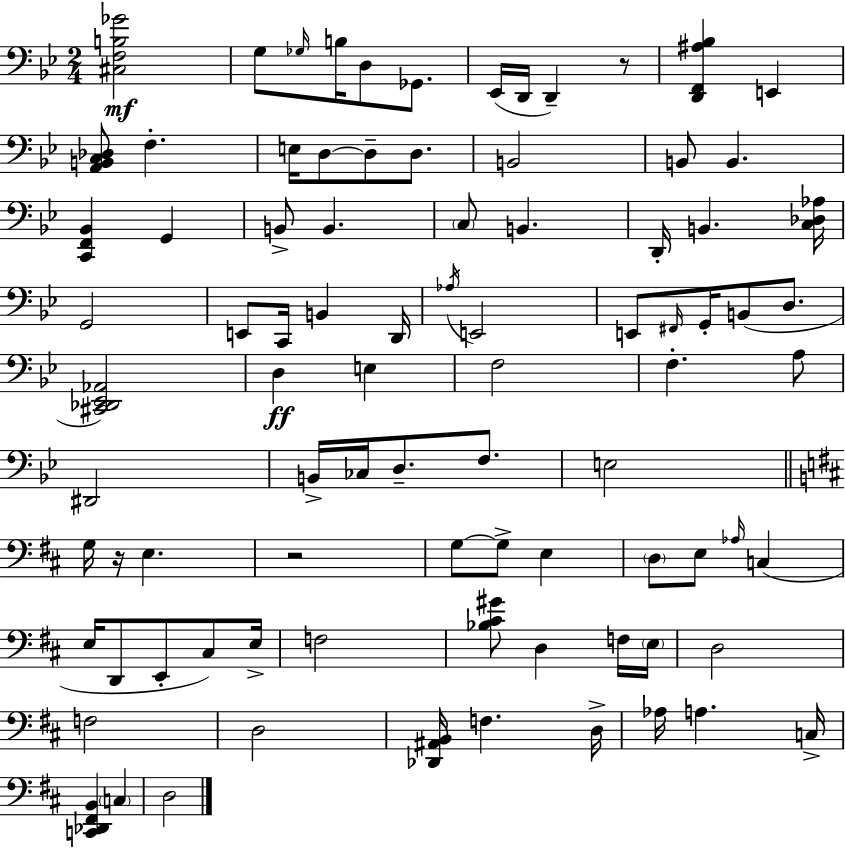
X:1
T:
M:2/4
L:1/8
K:Bb clef=bass
!mf![^C,F,=B,_G]4 | G, {_G,/2} =B,/2 D, _G,,3/2 | (E,,/2 D,,/2 !tenuto!D,,2) z | [D,,F,,^A,B,]2 =E,,2 |
[A,,=B,,C,_D,] .F,3 | =E,/2 D,- !tenuto!D, D,3/2 | =B,,4 | =B,, =B,,3 |
[C,,F,,B,,]2 G,,2 | !accent!=B,, =B,,3 | C, =B,,3 | .D,,/2 =B,,3 [C,_D,_A,]/2 |
G,,4 | =E,, C,,/2 =B,,2 D,,/2 | {/_A,/2} =E,,4 | =E,, {^F,,/2} .G,,/2 (=B,, D,3/2 |
[^C,,_D,,E,,_A,,]4) | !ff!D,2 =E,2 | F,4 | .F,3 A, |
^D,,4 | !accent!=B,,/2 _C,/2 !tenuto!D,3/2 F,3/2 | =E,4 ||
K:Bm clef=bass
G,/2 z/2 E,3 | z4 | G,- !accent!G, E,2 | D, E, {_A,/2} (=C,2 |
E,/2 D,, .E,, C,) !accent!E,/2 | =F,4 | [_B,C^G] D,2 =F,/2 E,/2 | D,4 |
=F,4 | D,4 | [_D,,^A,,B,,]/2 =F,3 !accent!=D,/2 | _A,/2 =A,3 !accent!=C,/2 |
[=C,,_D,,F,,B,,]2 =C,2 | D,4 |]